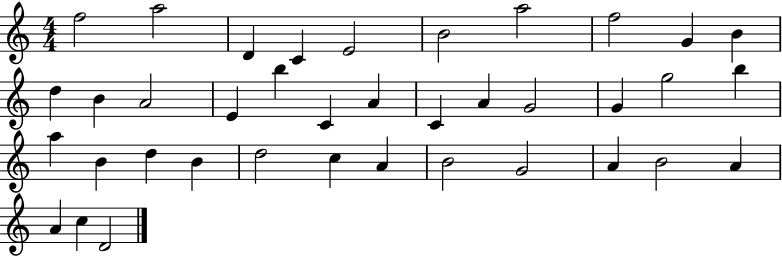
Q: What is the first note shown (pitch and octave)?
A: F5